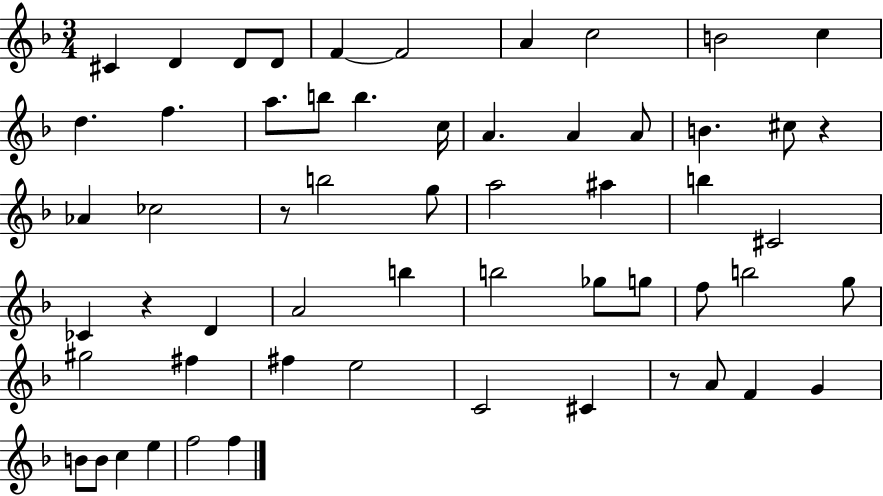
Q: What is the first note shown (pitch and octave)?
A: C#4